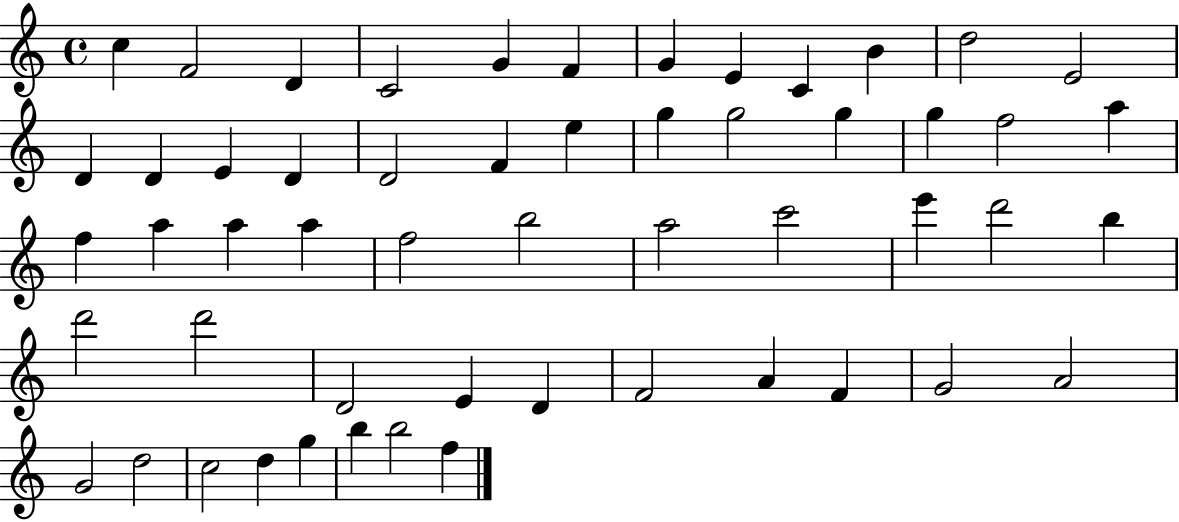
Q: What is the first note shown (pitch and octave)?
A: C5